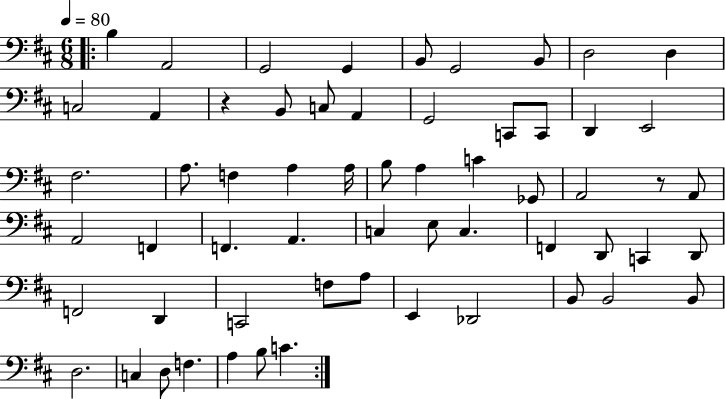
X:1
T:
M:6/8
L:1/8
Q:1/4=80
K:D clef=bass
|: B,2 A,,4 | G,,4 G,,2 | B,, G,,4 B,, | D,4 D,2 |
=C,4 A,,2 | z2 B,, =C, A,,2 | G,,4 =C,, =C,, | D,,2 E,,4 |
F,6 | A,3/2 =F,2 A,2 A,/2 | B, A,2 =C2 _G,, | A,,4 z A,, |
A,,4 =F,,2 | =F,,3 A,,3 | =C,2 E, =C,3 | =F,,2 D,, =C,,2 D,, |
=F,,4 D,,2 | =C,,4 =F, A, | E,,2 _D,,4 | B,, B,,4 B,, |
D,6 | =C,2 D, =F,3 | A,2 B, =C3 :|